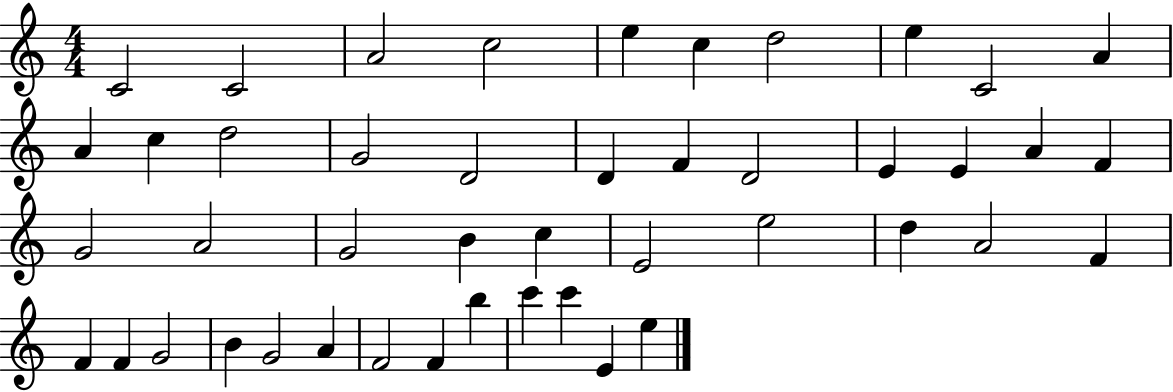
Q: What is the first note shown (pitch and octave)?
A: C4